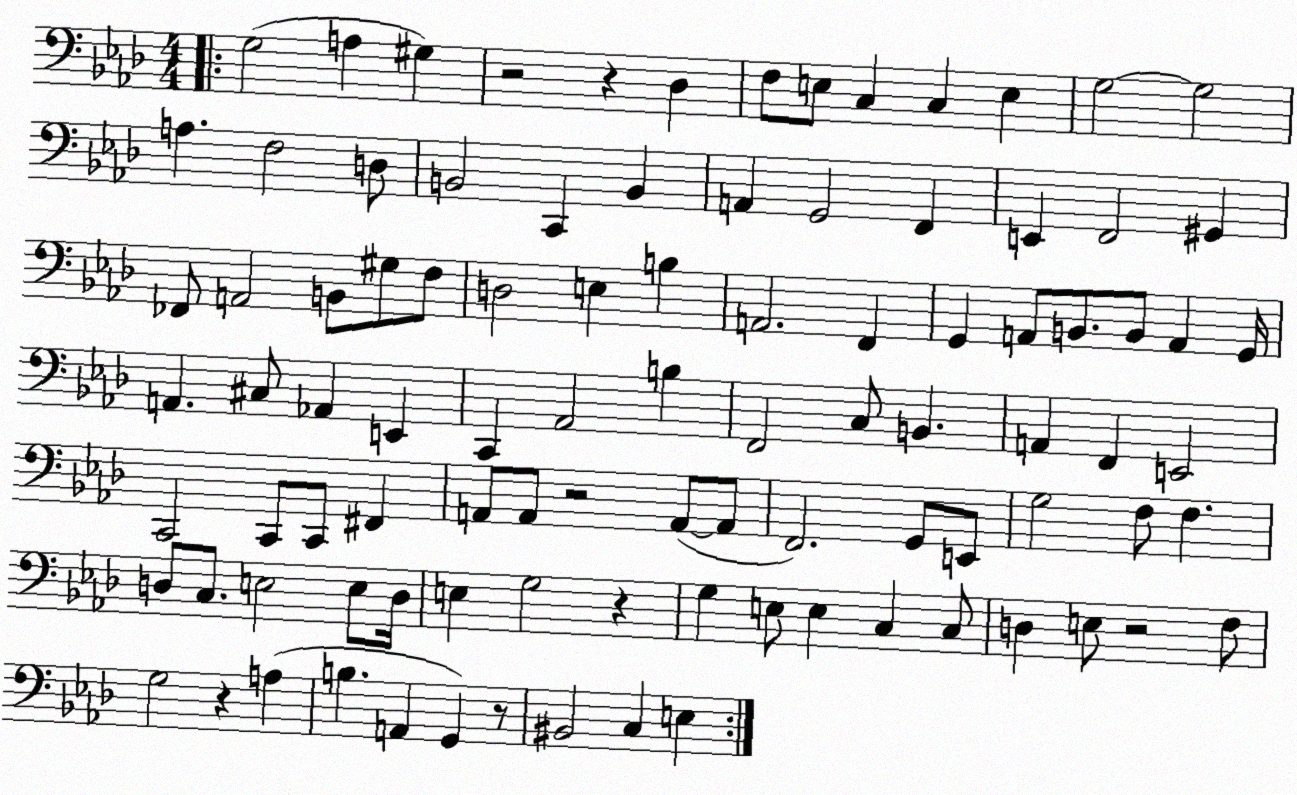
X:1
T:
M:4/4
L:1/8
K:Ab clef=bass
|: (G,4 =A,2 ^G,2) | z4 z2 D,2 | F, =E, C,2 C,2 =E,2 | G,4- G,4 |
=A,3 F,4 =D, | =B,,4 C,,2 =B,,2 | =A,,2 G,,4 F,,2 | =E,,2 F,,4 ^G,,2 |
_F,, =A,,4 =B,, ^G, =F, | =D,4 =E,2 =B,2 | =A,,6 F,,2 | G,,2 =A,, =B,,3/2 =B,, =A,,2 G,,/2 |
=A,,3 ^C, _A,,2 =E,,2 | C,,2 A,,4 =B,2 | F,,4 C, =B,,3 | =A,,2 F,,2 =E,,4 |
C,,4 C,, C,, ^F,,2 | =A,, =A,, z4 (=A,,- =A,, | F,,6) G,, =E,, | G,4 F, F,3 |
=D, C,3/2 =E,4 =E, =D,/2 | =E,2 G,4 z2 | G,2 =E, =E,2 C,2 C, | =D,2 =E, z4 F, |
G,4 z2 (=A,2 | =B,3 =A,,2 G,,2) z | ^B,,4 C,2 =E,2 :|